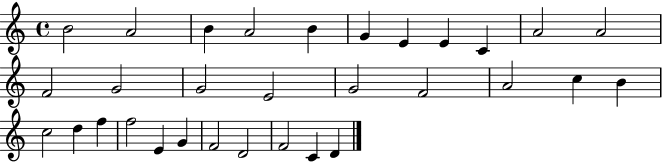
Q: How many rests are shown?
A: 0